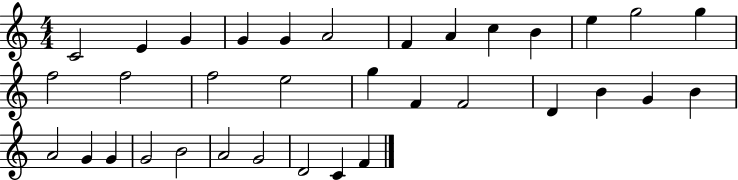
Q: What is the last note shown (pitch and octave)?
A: F4